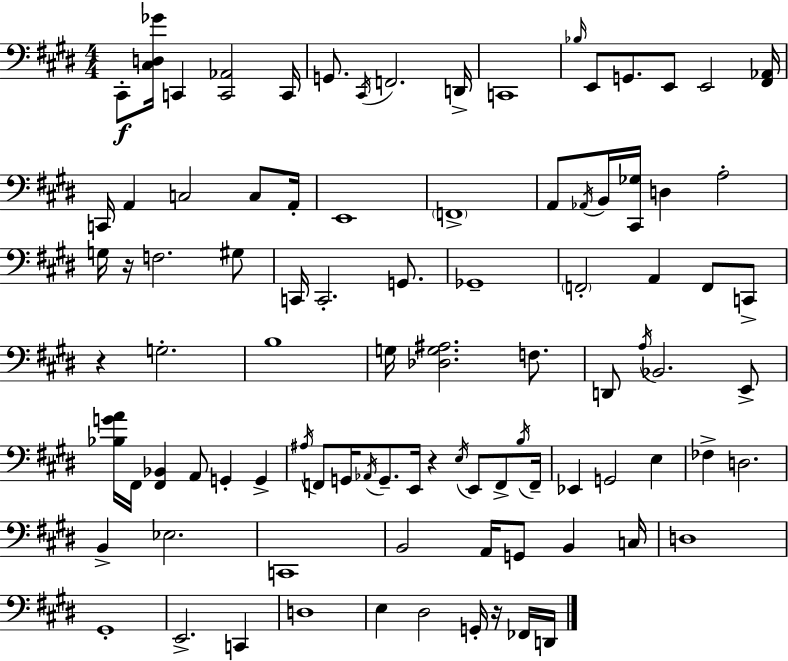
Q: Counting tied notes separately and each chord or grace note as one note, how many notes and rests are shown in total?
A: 93